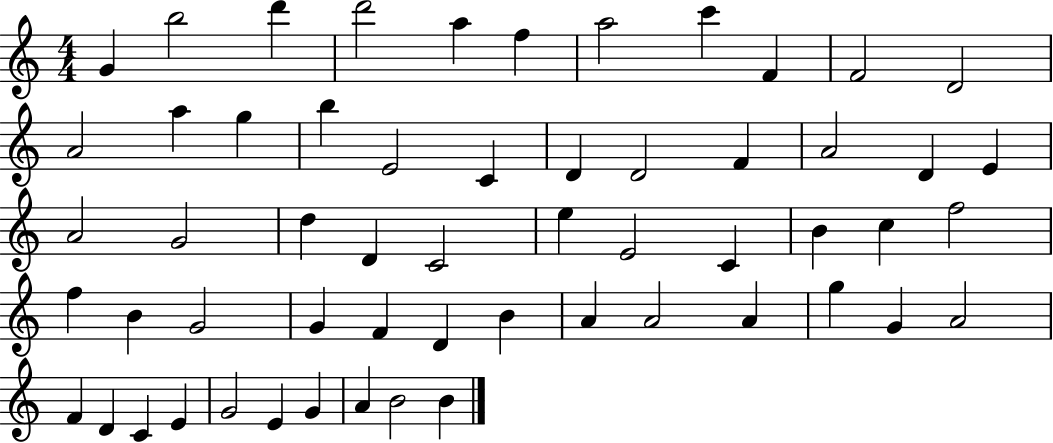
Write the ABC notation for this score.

X:1
T:
M:4/4
L:1/8
K:C
G2 b4 d'2 | d'4 a2 f2 | a4 c'2 F2 | F4 D4 |
A4 a2 g2 | b2 E4 C2 | D2 D4 F2 | A4 D2 E2 |
A4 G4 | d2 D2 C4 | e2 E4 C2 | B2 c2 f4 |
f2 B2 G4 | G2 F2 D2 B2 | A2 A4 A2 | g2 G2 A4 |
F2 D2 C2 E2 | G4 E2 G2 | A2 B4 B2 |]